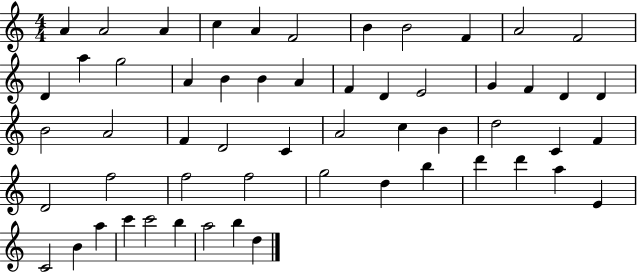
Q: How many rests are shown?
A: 0